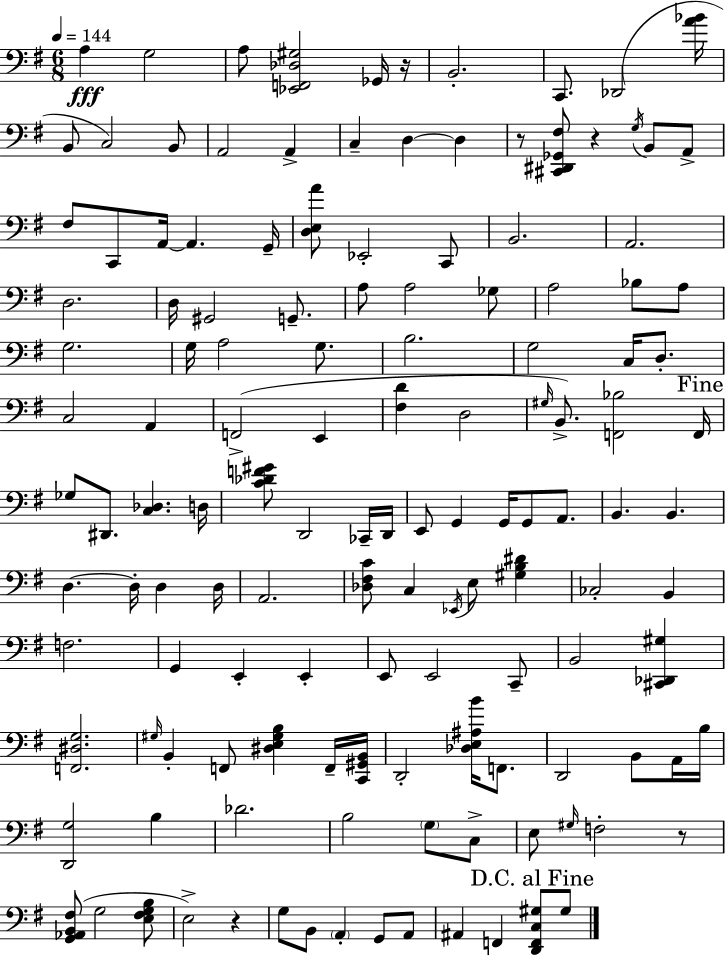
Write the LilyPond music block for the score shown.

{
  \clef bass
  \numericTimeSignature
  \time 6/8
  \key g \major
  \tempo 4 = 144
  a4\fff g2 | a8 <ees, f, des gis>2 ges,16 r16 | b,2.-. | c,8. des,2( <a' bes'>16 | \break b,8 c2) b,8 | a,2 a,4-> | c4-- d4~ d4 | r8 <cis, dis, ges, fis>8 r4 \acciaccatura { g16 } b,8 a,8-> | \break fis8 c,8 a,16~ a,4. g,16-- | <d e a'>8 ees,2-. c,8 | b,2. | a,2. | \break d2. | d16 gis,2 g,8.-- | a8 a2 ges8 | a2 bes8 a8 | \break g2. | g16 a2 g8. | b2. | g2 c16 d8.-. | \break c2 a,4 | f,2->( e,4 | <fis d'>4 d2 | \grace { gis16 }) b,8.-> <f, bes>2 f,16 | \break \once \override Score.RehearsalMark.break-visibility = #begin-of-line-invisible \once \override Score.RehearsalMark.self-alignment-X = #RIGHT \mark "Fine" ges8 dis,8. <c des>4. d16 | <c' des' f' gis'>8 d,2 ces,16-- d,16 | e,8 g,4 g,16 g,8 a,8. | b,4. b,4. | \break d4.~ d16-. d4 d16 | a,2. | <des fis c'>8 c4 \acciaccatura { ees,16 } e8 <gis b dis'>4 | ces2-. b,4 | \break f2. | g,4 e,4-. e,4-. | e,8 e,2 c,8-- | b,2 <cis, des, gis>4 | \break <f, dis g>2. | \grace { gis16 } b,4-. f,8 <dis e gis b>4 f,16-- <c, gis, b,>16 | d,2-. <des e ais b'>16 f,8. | d,2 b,8 a,16 b16 | \break <d, g>2 b4 | des'2. | b2 \parenthesize g8 c8-> | e8 \grace { gis16 } f2-. r8 | \break <g, aes, b, fis>8( g2 <e fis g b>8 | e2->) r4 | g8 b,8 \parenthesize a,4-. g,8 a,8 | ais,4 f,4 <d, f, c gis>8 gis8 | \break \once \override Score.RehearsalMark.break-visibility = #begin-of-line-invisible \once \override Score.RehearsalMark.self-alignment-X = #RIGHT \mark "D.C. al Fine" \bar "|."
}